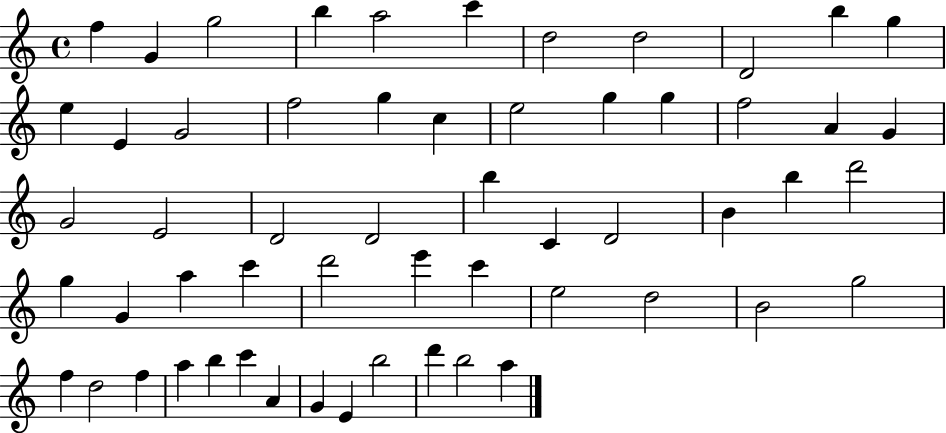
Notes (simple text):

F5/q G4/q G5/h B5/q A5/h C6/q D5/h D5/h D4/h B5/q G5/q E5/q E4/q G4/h F5/h G5/q C5/q E5/h G5/q G5/q F5/h A4/q G4/q G4/h E4/h D4/h D4/h B5/q C4/q D4/h B4/q B5/q D6/h G5/q G4/q A5/q C6/q D6/h E6/q C6/q E5/h D5/h B4/h G5/h F5/q D5/h F5/q A5/q B5/q C6/q A4/q G4/q E4/q B5/h D6/q B5/h A5/q